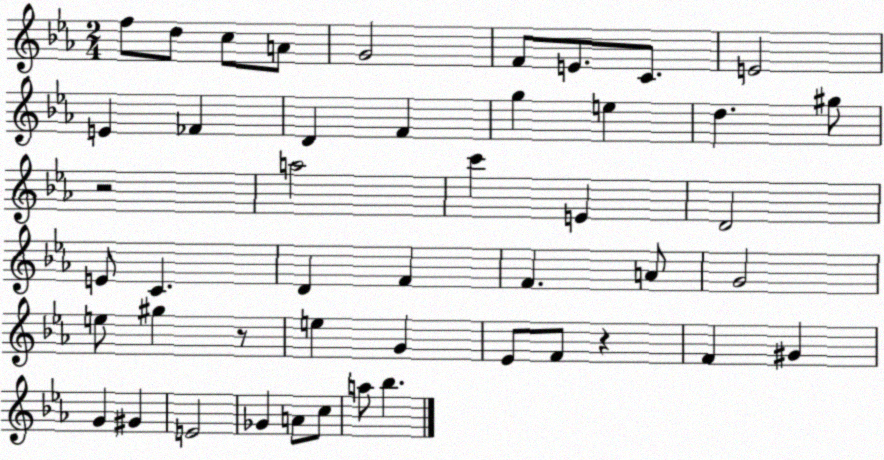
X:1
T:
M:2/4
L:1/8
K:Eb
f d c =A | G4 | F =E3/2 C3/2 | =E4 |
=E2 _F2 | D2 F2 | g2 =e2 | d3 ^g |
z4 | =a4 | c'2 =E2 | D4 |
=E C3 | D2 F2 | F3 =A | G4 |
=e ^g2 z | =e2 G2 | E F z2 | F2 ^G2 |
G2 ^G2 | =E4 | _G2 =A c | =a b3 |]